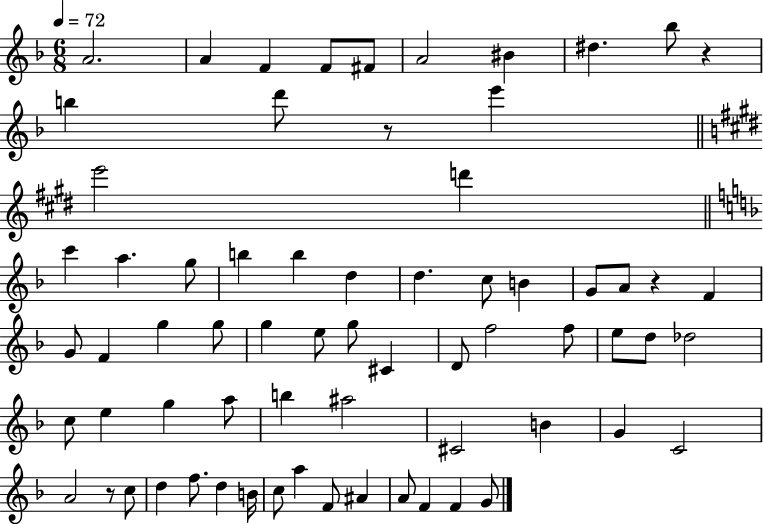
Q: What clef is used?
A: treble